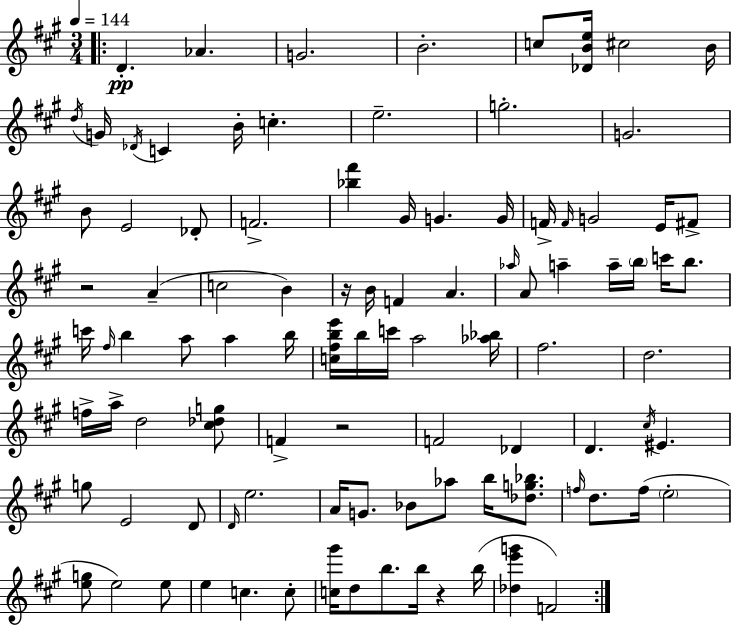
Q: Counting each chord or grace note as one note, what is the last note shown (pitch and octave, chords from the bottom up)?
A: F4